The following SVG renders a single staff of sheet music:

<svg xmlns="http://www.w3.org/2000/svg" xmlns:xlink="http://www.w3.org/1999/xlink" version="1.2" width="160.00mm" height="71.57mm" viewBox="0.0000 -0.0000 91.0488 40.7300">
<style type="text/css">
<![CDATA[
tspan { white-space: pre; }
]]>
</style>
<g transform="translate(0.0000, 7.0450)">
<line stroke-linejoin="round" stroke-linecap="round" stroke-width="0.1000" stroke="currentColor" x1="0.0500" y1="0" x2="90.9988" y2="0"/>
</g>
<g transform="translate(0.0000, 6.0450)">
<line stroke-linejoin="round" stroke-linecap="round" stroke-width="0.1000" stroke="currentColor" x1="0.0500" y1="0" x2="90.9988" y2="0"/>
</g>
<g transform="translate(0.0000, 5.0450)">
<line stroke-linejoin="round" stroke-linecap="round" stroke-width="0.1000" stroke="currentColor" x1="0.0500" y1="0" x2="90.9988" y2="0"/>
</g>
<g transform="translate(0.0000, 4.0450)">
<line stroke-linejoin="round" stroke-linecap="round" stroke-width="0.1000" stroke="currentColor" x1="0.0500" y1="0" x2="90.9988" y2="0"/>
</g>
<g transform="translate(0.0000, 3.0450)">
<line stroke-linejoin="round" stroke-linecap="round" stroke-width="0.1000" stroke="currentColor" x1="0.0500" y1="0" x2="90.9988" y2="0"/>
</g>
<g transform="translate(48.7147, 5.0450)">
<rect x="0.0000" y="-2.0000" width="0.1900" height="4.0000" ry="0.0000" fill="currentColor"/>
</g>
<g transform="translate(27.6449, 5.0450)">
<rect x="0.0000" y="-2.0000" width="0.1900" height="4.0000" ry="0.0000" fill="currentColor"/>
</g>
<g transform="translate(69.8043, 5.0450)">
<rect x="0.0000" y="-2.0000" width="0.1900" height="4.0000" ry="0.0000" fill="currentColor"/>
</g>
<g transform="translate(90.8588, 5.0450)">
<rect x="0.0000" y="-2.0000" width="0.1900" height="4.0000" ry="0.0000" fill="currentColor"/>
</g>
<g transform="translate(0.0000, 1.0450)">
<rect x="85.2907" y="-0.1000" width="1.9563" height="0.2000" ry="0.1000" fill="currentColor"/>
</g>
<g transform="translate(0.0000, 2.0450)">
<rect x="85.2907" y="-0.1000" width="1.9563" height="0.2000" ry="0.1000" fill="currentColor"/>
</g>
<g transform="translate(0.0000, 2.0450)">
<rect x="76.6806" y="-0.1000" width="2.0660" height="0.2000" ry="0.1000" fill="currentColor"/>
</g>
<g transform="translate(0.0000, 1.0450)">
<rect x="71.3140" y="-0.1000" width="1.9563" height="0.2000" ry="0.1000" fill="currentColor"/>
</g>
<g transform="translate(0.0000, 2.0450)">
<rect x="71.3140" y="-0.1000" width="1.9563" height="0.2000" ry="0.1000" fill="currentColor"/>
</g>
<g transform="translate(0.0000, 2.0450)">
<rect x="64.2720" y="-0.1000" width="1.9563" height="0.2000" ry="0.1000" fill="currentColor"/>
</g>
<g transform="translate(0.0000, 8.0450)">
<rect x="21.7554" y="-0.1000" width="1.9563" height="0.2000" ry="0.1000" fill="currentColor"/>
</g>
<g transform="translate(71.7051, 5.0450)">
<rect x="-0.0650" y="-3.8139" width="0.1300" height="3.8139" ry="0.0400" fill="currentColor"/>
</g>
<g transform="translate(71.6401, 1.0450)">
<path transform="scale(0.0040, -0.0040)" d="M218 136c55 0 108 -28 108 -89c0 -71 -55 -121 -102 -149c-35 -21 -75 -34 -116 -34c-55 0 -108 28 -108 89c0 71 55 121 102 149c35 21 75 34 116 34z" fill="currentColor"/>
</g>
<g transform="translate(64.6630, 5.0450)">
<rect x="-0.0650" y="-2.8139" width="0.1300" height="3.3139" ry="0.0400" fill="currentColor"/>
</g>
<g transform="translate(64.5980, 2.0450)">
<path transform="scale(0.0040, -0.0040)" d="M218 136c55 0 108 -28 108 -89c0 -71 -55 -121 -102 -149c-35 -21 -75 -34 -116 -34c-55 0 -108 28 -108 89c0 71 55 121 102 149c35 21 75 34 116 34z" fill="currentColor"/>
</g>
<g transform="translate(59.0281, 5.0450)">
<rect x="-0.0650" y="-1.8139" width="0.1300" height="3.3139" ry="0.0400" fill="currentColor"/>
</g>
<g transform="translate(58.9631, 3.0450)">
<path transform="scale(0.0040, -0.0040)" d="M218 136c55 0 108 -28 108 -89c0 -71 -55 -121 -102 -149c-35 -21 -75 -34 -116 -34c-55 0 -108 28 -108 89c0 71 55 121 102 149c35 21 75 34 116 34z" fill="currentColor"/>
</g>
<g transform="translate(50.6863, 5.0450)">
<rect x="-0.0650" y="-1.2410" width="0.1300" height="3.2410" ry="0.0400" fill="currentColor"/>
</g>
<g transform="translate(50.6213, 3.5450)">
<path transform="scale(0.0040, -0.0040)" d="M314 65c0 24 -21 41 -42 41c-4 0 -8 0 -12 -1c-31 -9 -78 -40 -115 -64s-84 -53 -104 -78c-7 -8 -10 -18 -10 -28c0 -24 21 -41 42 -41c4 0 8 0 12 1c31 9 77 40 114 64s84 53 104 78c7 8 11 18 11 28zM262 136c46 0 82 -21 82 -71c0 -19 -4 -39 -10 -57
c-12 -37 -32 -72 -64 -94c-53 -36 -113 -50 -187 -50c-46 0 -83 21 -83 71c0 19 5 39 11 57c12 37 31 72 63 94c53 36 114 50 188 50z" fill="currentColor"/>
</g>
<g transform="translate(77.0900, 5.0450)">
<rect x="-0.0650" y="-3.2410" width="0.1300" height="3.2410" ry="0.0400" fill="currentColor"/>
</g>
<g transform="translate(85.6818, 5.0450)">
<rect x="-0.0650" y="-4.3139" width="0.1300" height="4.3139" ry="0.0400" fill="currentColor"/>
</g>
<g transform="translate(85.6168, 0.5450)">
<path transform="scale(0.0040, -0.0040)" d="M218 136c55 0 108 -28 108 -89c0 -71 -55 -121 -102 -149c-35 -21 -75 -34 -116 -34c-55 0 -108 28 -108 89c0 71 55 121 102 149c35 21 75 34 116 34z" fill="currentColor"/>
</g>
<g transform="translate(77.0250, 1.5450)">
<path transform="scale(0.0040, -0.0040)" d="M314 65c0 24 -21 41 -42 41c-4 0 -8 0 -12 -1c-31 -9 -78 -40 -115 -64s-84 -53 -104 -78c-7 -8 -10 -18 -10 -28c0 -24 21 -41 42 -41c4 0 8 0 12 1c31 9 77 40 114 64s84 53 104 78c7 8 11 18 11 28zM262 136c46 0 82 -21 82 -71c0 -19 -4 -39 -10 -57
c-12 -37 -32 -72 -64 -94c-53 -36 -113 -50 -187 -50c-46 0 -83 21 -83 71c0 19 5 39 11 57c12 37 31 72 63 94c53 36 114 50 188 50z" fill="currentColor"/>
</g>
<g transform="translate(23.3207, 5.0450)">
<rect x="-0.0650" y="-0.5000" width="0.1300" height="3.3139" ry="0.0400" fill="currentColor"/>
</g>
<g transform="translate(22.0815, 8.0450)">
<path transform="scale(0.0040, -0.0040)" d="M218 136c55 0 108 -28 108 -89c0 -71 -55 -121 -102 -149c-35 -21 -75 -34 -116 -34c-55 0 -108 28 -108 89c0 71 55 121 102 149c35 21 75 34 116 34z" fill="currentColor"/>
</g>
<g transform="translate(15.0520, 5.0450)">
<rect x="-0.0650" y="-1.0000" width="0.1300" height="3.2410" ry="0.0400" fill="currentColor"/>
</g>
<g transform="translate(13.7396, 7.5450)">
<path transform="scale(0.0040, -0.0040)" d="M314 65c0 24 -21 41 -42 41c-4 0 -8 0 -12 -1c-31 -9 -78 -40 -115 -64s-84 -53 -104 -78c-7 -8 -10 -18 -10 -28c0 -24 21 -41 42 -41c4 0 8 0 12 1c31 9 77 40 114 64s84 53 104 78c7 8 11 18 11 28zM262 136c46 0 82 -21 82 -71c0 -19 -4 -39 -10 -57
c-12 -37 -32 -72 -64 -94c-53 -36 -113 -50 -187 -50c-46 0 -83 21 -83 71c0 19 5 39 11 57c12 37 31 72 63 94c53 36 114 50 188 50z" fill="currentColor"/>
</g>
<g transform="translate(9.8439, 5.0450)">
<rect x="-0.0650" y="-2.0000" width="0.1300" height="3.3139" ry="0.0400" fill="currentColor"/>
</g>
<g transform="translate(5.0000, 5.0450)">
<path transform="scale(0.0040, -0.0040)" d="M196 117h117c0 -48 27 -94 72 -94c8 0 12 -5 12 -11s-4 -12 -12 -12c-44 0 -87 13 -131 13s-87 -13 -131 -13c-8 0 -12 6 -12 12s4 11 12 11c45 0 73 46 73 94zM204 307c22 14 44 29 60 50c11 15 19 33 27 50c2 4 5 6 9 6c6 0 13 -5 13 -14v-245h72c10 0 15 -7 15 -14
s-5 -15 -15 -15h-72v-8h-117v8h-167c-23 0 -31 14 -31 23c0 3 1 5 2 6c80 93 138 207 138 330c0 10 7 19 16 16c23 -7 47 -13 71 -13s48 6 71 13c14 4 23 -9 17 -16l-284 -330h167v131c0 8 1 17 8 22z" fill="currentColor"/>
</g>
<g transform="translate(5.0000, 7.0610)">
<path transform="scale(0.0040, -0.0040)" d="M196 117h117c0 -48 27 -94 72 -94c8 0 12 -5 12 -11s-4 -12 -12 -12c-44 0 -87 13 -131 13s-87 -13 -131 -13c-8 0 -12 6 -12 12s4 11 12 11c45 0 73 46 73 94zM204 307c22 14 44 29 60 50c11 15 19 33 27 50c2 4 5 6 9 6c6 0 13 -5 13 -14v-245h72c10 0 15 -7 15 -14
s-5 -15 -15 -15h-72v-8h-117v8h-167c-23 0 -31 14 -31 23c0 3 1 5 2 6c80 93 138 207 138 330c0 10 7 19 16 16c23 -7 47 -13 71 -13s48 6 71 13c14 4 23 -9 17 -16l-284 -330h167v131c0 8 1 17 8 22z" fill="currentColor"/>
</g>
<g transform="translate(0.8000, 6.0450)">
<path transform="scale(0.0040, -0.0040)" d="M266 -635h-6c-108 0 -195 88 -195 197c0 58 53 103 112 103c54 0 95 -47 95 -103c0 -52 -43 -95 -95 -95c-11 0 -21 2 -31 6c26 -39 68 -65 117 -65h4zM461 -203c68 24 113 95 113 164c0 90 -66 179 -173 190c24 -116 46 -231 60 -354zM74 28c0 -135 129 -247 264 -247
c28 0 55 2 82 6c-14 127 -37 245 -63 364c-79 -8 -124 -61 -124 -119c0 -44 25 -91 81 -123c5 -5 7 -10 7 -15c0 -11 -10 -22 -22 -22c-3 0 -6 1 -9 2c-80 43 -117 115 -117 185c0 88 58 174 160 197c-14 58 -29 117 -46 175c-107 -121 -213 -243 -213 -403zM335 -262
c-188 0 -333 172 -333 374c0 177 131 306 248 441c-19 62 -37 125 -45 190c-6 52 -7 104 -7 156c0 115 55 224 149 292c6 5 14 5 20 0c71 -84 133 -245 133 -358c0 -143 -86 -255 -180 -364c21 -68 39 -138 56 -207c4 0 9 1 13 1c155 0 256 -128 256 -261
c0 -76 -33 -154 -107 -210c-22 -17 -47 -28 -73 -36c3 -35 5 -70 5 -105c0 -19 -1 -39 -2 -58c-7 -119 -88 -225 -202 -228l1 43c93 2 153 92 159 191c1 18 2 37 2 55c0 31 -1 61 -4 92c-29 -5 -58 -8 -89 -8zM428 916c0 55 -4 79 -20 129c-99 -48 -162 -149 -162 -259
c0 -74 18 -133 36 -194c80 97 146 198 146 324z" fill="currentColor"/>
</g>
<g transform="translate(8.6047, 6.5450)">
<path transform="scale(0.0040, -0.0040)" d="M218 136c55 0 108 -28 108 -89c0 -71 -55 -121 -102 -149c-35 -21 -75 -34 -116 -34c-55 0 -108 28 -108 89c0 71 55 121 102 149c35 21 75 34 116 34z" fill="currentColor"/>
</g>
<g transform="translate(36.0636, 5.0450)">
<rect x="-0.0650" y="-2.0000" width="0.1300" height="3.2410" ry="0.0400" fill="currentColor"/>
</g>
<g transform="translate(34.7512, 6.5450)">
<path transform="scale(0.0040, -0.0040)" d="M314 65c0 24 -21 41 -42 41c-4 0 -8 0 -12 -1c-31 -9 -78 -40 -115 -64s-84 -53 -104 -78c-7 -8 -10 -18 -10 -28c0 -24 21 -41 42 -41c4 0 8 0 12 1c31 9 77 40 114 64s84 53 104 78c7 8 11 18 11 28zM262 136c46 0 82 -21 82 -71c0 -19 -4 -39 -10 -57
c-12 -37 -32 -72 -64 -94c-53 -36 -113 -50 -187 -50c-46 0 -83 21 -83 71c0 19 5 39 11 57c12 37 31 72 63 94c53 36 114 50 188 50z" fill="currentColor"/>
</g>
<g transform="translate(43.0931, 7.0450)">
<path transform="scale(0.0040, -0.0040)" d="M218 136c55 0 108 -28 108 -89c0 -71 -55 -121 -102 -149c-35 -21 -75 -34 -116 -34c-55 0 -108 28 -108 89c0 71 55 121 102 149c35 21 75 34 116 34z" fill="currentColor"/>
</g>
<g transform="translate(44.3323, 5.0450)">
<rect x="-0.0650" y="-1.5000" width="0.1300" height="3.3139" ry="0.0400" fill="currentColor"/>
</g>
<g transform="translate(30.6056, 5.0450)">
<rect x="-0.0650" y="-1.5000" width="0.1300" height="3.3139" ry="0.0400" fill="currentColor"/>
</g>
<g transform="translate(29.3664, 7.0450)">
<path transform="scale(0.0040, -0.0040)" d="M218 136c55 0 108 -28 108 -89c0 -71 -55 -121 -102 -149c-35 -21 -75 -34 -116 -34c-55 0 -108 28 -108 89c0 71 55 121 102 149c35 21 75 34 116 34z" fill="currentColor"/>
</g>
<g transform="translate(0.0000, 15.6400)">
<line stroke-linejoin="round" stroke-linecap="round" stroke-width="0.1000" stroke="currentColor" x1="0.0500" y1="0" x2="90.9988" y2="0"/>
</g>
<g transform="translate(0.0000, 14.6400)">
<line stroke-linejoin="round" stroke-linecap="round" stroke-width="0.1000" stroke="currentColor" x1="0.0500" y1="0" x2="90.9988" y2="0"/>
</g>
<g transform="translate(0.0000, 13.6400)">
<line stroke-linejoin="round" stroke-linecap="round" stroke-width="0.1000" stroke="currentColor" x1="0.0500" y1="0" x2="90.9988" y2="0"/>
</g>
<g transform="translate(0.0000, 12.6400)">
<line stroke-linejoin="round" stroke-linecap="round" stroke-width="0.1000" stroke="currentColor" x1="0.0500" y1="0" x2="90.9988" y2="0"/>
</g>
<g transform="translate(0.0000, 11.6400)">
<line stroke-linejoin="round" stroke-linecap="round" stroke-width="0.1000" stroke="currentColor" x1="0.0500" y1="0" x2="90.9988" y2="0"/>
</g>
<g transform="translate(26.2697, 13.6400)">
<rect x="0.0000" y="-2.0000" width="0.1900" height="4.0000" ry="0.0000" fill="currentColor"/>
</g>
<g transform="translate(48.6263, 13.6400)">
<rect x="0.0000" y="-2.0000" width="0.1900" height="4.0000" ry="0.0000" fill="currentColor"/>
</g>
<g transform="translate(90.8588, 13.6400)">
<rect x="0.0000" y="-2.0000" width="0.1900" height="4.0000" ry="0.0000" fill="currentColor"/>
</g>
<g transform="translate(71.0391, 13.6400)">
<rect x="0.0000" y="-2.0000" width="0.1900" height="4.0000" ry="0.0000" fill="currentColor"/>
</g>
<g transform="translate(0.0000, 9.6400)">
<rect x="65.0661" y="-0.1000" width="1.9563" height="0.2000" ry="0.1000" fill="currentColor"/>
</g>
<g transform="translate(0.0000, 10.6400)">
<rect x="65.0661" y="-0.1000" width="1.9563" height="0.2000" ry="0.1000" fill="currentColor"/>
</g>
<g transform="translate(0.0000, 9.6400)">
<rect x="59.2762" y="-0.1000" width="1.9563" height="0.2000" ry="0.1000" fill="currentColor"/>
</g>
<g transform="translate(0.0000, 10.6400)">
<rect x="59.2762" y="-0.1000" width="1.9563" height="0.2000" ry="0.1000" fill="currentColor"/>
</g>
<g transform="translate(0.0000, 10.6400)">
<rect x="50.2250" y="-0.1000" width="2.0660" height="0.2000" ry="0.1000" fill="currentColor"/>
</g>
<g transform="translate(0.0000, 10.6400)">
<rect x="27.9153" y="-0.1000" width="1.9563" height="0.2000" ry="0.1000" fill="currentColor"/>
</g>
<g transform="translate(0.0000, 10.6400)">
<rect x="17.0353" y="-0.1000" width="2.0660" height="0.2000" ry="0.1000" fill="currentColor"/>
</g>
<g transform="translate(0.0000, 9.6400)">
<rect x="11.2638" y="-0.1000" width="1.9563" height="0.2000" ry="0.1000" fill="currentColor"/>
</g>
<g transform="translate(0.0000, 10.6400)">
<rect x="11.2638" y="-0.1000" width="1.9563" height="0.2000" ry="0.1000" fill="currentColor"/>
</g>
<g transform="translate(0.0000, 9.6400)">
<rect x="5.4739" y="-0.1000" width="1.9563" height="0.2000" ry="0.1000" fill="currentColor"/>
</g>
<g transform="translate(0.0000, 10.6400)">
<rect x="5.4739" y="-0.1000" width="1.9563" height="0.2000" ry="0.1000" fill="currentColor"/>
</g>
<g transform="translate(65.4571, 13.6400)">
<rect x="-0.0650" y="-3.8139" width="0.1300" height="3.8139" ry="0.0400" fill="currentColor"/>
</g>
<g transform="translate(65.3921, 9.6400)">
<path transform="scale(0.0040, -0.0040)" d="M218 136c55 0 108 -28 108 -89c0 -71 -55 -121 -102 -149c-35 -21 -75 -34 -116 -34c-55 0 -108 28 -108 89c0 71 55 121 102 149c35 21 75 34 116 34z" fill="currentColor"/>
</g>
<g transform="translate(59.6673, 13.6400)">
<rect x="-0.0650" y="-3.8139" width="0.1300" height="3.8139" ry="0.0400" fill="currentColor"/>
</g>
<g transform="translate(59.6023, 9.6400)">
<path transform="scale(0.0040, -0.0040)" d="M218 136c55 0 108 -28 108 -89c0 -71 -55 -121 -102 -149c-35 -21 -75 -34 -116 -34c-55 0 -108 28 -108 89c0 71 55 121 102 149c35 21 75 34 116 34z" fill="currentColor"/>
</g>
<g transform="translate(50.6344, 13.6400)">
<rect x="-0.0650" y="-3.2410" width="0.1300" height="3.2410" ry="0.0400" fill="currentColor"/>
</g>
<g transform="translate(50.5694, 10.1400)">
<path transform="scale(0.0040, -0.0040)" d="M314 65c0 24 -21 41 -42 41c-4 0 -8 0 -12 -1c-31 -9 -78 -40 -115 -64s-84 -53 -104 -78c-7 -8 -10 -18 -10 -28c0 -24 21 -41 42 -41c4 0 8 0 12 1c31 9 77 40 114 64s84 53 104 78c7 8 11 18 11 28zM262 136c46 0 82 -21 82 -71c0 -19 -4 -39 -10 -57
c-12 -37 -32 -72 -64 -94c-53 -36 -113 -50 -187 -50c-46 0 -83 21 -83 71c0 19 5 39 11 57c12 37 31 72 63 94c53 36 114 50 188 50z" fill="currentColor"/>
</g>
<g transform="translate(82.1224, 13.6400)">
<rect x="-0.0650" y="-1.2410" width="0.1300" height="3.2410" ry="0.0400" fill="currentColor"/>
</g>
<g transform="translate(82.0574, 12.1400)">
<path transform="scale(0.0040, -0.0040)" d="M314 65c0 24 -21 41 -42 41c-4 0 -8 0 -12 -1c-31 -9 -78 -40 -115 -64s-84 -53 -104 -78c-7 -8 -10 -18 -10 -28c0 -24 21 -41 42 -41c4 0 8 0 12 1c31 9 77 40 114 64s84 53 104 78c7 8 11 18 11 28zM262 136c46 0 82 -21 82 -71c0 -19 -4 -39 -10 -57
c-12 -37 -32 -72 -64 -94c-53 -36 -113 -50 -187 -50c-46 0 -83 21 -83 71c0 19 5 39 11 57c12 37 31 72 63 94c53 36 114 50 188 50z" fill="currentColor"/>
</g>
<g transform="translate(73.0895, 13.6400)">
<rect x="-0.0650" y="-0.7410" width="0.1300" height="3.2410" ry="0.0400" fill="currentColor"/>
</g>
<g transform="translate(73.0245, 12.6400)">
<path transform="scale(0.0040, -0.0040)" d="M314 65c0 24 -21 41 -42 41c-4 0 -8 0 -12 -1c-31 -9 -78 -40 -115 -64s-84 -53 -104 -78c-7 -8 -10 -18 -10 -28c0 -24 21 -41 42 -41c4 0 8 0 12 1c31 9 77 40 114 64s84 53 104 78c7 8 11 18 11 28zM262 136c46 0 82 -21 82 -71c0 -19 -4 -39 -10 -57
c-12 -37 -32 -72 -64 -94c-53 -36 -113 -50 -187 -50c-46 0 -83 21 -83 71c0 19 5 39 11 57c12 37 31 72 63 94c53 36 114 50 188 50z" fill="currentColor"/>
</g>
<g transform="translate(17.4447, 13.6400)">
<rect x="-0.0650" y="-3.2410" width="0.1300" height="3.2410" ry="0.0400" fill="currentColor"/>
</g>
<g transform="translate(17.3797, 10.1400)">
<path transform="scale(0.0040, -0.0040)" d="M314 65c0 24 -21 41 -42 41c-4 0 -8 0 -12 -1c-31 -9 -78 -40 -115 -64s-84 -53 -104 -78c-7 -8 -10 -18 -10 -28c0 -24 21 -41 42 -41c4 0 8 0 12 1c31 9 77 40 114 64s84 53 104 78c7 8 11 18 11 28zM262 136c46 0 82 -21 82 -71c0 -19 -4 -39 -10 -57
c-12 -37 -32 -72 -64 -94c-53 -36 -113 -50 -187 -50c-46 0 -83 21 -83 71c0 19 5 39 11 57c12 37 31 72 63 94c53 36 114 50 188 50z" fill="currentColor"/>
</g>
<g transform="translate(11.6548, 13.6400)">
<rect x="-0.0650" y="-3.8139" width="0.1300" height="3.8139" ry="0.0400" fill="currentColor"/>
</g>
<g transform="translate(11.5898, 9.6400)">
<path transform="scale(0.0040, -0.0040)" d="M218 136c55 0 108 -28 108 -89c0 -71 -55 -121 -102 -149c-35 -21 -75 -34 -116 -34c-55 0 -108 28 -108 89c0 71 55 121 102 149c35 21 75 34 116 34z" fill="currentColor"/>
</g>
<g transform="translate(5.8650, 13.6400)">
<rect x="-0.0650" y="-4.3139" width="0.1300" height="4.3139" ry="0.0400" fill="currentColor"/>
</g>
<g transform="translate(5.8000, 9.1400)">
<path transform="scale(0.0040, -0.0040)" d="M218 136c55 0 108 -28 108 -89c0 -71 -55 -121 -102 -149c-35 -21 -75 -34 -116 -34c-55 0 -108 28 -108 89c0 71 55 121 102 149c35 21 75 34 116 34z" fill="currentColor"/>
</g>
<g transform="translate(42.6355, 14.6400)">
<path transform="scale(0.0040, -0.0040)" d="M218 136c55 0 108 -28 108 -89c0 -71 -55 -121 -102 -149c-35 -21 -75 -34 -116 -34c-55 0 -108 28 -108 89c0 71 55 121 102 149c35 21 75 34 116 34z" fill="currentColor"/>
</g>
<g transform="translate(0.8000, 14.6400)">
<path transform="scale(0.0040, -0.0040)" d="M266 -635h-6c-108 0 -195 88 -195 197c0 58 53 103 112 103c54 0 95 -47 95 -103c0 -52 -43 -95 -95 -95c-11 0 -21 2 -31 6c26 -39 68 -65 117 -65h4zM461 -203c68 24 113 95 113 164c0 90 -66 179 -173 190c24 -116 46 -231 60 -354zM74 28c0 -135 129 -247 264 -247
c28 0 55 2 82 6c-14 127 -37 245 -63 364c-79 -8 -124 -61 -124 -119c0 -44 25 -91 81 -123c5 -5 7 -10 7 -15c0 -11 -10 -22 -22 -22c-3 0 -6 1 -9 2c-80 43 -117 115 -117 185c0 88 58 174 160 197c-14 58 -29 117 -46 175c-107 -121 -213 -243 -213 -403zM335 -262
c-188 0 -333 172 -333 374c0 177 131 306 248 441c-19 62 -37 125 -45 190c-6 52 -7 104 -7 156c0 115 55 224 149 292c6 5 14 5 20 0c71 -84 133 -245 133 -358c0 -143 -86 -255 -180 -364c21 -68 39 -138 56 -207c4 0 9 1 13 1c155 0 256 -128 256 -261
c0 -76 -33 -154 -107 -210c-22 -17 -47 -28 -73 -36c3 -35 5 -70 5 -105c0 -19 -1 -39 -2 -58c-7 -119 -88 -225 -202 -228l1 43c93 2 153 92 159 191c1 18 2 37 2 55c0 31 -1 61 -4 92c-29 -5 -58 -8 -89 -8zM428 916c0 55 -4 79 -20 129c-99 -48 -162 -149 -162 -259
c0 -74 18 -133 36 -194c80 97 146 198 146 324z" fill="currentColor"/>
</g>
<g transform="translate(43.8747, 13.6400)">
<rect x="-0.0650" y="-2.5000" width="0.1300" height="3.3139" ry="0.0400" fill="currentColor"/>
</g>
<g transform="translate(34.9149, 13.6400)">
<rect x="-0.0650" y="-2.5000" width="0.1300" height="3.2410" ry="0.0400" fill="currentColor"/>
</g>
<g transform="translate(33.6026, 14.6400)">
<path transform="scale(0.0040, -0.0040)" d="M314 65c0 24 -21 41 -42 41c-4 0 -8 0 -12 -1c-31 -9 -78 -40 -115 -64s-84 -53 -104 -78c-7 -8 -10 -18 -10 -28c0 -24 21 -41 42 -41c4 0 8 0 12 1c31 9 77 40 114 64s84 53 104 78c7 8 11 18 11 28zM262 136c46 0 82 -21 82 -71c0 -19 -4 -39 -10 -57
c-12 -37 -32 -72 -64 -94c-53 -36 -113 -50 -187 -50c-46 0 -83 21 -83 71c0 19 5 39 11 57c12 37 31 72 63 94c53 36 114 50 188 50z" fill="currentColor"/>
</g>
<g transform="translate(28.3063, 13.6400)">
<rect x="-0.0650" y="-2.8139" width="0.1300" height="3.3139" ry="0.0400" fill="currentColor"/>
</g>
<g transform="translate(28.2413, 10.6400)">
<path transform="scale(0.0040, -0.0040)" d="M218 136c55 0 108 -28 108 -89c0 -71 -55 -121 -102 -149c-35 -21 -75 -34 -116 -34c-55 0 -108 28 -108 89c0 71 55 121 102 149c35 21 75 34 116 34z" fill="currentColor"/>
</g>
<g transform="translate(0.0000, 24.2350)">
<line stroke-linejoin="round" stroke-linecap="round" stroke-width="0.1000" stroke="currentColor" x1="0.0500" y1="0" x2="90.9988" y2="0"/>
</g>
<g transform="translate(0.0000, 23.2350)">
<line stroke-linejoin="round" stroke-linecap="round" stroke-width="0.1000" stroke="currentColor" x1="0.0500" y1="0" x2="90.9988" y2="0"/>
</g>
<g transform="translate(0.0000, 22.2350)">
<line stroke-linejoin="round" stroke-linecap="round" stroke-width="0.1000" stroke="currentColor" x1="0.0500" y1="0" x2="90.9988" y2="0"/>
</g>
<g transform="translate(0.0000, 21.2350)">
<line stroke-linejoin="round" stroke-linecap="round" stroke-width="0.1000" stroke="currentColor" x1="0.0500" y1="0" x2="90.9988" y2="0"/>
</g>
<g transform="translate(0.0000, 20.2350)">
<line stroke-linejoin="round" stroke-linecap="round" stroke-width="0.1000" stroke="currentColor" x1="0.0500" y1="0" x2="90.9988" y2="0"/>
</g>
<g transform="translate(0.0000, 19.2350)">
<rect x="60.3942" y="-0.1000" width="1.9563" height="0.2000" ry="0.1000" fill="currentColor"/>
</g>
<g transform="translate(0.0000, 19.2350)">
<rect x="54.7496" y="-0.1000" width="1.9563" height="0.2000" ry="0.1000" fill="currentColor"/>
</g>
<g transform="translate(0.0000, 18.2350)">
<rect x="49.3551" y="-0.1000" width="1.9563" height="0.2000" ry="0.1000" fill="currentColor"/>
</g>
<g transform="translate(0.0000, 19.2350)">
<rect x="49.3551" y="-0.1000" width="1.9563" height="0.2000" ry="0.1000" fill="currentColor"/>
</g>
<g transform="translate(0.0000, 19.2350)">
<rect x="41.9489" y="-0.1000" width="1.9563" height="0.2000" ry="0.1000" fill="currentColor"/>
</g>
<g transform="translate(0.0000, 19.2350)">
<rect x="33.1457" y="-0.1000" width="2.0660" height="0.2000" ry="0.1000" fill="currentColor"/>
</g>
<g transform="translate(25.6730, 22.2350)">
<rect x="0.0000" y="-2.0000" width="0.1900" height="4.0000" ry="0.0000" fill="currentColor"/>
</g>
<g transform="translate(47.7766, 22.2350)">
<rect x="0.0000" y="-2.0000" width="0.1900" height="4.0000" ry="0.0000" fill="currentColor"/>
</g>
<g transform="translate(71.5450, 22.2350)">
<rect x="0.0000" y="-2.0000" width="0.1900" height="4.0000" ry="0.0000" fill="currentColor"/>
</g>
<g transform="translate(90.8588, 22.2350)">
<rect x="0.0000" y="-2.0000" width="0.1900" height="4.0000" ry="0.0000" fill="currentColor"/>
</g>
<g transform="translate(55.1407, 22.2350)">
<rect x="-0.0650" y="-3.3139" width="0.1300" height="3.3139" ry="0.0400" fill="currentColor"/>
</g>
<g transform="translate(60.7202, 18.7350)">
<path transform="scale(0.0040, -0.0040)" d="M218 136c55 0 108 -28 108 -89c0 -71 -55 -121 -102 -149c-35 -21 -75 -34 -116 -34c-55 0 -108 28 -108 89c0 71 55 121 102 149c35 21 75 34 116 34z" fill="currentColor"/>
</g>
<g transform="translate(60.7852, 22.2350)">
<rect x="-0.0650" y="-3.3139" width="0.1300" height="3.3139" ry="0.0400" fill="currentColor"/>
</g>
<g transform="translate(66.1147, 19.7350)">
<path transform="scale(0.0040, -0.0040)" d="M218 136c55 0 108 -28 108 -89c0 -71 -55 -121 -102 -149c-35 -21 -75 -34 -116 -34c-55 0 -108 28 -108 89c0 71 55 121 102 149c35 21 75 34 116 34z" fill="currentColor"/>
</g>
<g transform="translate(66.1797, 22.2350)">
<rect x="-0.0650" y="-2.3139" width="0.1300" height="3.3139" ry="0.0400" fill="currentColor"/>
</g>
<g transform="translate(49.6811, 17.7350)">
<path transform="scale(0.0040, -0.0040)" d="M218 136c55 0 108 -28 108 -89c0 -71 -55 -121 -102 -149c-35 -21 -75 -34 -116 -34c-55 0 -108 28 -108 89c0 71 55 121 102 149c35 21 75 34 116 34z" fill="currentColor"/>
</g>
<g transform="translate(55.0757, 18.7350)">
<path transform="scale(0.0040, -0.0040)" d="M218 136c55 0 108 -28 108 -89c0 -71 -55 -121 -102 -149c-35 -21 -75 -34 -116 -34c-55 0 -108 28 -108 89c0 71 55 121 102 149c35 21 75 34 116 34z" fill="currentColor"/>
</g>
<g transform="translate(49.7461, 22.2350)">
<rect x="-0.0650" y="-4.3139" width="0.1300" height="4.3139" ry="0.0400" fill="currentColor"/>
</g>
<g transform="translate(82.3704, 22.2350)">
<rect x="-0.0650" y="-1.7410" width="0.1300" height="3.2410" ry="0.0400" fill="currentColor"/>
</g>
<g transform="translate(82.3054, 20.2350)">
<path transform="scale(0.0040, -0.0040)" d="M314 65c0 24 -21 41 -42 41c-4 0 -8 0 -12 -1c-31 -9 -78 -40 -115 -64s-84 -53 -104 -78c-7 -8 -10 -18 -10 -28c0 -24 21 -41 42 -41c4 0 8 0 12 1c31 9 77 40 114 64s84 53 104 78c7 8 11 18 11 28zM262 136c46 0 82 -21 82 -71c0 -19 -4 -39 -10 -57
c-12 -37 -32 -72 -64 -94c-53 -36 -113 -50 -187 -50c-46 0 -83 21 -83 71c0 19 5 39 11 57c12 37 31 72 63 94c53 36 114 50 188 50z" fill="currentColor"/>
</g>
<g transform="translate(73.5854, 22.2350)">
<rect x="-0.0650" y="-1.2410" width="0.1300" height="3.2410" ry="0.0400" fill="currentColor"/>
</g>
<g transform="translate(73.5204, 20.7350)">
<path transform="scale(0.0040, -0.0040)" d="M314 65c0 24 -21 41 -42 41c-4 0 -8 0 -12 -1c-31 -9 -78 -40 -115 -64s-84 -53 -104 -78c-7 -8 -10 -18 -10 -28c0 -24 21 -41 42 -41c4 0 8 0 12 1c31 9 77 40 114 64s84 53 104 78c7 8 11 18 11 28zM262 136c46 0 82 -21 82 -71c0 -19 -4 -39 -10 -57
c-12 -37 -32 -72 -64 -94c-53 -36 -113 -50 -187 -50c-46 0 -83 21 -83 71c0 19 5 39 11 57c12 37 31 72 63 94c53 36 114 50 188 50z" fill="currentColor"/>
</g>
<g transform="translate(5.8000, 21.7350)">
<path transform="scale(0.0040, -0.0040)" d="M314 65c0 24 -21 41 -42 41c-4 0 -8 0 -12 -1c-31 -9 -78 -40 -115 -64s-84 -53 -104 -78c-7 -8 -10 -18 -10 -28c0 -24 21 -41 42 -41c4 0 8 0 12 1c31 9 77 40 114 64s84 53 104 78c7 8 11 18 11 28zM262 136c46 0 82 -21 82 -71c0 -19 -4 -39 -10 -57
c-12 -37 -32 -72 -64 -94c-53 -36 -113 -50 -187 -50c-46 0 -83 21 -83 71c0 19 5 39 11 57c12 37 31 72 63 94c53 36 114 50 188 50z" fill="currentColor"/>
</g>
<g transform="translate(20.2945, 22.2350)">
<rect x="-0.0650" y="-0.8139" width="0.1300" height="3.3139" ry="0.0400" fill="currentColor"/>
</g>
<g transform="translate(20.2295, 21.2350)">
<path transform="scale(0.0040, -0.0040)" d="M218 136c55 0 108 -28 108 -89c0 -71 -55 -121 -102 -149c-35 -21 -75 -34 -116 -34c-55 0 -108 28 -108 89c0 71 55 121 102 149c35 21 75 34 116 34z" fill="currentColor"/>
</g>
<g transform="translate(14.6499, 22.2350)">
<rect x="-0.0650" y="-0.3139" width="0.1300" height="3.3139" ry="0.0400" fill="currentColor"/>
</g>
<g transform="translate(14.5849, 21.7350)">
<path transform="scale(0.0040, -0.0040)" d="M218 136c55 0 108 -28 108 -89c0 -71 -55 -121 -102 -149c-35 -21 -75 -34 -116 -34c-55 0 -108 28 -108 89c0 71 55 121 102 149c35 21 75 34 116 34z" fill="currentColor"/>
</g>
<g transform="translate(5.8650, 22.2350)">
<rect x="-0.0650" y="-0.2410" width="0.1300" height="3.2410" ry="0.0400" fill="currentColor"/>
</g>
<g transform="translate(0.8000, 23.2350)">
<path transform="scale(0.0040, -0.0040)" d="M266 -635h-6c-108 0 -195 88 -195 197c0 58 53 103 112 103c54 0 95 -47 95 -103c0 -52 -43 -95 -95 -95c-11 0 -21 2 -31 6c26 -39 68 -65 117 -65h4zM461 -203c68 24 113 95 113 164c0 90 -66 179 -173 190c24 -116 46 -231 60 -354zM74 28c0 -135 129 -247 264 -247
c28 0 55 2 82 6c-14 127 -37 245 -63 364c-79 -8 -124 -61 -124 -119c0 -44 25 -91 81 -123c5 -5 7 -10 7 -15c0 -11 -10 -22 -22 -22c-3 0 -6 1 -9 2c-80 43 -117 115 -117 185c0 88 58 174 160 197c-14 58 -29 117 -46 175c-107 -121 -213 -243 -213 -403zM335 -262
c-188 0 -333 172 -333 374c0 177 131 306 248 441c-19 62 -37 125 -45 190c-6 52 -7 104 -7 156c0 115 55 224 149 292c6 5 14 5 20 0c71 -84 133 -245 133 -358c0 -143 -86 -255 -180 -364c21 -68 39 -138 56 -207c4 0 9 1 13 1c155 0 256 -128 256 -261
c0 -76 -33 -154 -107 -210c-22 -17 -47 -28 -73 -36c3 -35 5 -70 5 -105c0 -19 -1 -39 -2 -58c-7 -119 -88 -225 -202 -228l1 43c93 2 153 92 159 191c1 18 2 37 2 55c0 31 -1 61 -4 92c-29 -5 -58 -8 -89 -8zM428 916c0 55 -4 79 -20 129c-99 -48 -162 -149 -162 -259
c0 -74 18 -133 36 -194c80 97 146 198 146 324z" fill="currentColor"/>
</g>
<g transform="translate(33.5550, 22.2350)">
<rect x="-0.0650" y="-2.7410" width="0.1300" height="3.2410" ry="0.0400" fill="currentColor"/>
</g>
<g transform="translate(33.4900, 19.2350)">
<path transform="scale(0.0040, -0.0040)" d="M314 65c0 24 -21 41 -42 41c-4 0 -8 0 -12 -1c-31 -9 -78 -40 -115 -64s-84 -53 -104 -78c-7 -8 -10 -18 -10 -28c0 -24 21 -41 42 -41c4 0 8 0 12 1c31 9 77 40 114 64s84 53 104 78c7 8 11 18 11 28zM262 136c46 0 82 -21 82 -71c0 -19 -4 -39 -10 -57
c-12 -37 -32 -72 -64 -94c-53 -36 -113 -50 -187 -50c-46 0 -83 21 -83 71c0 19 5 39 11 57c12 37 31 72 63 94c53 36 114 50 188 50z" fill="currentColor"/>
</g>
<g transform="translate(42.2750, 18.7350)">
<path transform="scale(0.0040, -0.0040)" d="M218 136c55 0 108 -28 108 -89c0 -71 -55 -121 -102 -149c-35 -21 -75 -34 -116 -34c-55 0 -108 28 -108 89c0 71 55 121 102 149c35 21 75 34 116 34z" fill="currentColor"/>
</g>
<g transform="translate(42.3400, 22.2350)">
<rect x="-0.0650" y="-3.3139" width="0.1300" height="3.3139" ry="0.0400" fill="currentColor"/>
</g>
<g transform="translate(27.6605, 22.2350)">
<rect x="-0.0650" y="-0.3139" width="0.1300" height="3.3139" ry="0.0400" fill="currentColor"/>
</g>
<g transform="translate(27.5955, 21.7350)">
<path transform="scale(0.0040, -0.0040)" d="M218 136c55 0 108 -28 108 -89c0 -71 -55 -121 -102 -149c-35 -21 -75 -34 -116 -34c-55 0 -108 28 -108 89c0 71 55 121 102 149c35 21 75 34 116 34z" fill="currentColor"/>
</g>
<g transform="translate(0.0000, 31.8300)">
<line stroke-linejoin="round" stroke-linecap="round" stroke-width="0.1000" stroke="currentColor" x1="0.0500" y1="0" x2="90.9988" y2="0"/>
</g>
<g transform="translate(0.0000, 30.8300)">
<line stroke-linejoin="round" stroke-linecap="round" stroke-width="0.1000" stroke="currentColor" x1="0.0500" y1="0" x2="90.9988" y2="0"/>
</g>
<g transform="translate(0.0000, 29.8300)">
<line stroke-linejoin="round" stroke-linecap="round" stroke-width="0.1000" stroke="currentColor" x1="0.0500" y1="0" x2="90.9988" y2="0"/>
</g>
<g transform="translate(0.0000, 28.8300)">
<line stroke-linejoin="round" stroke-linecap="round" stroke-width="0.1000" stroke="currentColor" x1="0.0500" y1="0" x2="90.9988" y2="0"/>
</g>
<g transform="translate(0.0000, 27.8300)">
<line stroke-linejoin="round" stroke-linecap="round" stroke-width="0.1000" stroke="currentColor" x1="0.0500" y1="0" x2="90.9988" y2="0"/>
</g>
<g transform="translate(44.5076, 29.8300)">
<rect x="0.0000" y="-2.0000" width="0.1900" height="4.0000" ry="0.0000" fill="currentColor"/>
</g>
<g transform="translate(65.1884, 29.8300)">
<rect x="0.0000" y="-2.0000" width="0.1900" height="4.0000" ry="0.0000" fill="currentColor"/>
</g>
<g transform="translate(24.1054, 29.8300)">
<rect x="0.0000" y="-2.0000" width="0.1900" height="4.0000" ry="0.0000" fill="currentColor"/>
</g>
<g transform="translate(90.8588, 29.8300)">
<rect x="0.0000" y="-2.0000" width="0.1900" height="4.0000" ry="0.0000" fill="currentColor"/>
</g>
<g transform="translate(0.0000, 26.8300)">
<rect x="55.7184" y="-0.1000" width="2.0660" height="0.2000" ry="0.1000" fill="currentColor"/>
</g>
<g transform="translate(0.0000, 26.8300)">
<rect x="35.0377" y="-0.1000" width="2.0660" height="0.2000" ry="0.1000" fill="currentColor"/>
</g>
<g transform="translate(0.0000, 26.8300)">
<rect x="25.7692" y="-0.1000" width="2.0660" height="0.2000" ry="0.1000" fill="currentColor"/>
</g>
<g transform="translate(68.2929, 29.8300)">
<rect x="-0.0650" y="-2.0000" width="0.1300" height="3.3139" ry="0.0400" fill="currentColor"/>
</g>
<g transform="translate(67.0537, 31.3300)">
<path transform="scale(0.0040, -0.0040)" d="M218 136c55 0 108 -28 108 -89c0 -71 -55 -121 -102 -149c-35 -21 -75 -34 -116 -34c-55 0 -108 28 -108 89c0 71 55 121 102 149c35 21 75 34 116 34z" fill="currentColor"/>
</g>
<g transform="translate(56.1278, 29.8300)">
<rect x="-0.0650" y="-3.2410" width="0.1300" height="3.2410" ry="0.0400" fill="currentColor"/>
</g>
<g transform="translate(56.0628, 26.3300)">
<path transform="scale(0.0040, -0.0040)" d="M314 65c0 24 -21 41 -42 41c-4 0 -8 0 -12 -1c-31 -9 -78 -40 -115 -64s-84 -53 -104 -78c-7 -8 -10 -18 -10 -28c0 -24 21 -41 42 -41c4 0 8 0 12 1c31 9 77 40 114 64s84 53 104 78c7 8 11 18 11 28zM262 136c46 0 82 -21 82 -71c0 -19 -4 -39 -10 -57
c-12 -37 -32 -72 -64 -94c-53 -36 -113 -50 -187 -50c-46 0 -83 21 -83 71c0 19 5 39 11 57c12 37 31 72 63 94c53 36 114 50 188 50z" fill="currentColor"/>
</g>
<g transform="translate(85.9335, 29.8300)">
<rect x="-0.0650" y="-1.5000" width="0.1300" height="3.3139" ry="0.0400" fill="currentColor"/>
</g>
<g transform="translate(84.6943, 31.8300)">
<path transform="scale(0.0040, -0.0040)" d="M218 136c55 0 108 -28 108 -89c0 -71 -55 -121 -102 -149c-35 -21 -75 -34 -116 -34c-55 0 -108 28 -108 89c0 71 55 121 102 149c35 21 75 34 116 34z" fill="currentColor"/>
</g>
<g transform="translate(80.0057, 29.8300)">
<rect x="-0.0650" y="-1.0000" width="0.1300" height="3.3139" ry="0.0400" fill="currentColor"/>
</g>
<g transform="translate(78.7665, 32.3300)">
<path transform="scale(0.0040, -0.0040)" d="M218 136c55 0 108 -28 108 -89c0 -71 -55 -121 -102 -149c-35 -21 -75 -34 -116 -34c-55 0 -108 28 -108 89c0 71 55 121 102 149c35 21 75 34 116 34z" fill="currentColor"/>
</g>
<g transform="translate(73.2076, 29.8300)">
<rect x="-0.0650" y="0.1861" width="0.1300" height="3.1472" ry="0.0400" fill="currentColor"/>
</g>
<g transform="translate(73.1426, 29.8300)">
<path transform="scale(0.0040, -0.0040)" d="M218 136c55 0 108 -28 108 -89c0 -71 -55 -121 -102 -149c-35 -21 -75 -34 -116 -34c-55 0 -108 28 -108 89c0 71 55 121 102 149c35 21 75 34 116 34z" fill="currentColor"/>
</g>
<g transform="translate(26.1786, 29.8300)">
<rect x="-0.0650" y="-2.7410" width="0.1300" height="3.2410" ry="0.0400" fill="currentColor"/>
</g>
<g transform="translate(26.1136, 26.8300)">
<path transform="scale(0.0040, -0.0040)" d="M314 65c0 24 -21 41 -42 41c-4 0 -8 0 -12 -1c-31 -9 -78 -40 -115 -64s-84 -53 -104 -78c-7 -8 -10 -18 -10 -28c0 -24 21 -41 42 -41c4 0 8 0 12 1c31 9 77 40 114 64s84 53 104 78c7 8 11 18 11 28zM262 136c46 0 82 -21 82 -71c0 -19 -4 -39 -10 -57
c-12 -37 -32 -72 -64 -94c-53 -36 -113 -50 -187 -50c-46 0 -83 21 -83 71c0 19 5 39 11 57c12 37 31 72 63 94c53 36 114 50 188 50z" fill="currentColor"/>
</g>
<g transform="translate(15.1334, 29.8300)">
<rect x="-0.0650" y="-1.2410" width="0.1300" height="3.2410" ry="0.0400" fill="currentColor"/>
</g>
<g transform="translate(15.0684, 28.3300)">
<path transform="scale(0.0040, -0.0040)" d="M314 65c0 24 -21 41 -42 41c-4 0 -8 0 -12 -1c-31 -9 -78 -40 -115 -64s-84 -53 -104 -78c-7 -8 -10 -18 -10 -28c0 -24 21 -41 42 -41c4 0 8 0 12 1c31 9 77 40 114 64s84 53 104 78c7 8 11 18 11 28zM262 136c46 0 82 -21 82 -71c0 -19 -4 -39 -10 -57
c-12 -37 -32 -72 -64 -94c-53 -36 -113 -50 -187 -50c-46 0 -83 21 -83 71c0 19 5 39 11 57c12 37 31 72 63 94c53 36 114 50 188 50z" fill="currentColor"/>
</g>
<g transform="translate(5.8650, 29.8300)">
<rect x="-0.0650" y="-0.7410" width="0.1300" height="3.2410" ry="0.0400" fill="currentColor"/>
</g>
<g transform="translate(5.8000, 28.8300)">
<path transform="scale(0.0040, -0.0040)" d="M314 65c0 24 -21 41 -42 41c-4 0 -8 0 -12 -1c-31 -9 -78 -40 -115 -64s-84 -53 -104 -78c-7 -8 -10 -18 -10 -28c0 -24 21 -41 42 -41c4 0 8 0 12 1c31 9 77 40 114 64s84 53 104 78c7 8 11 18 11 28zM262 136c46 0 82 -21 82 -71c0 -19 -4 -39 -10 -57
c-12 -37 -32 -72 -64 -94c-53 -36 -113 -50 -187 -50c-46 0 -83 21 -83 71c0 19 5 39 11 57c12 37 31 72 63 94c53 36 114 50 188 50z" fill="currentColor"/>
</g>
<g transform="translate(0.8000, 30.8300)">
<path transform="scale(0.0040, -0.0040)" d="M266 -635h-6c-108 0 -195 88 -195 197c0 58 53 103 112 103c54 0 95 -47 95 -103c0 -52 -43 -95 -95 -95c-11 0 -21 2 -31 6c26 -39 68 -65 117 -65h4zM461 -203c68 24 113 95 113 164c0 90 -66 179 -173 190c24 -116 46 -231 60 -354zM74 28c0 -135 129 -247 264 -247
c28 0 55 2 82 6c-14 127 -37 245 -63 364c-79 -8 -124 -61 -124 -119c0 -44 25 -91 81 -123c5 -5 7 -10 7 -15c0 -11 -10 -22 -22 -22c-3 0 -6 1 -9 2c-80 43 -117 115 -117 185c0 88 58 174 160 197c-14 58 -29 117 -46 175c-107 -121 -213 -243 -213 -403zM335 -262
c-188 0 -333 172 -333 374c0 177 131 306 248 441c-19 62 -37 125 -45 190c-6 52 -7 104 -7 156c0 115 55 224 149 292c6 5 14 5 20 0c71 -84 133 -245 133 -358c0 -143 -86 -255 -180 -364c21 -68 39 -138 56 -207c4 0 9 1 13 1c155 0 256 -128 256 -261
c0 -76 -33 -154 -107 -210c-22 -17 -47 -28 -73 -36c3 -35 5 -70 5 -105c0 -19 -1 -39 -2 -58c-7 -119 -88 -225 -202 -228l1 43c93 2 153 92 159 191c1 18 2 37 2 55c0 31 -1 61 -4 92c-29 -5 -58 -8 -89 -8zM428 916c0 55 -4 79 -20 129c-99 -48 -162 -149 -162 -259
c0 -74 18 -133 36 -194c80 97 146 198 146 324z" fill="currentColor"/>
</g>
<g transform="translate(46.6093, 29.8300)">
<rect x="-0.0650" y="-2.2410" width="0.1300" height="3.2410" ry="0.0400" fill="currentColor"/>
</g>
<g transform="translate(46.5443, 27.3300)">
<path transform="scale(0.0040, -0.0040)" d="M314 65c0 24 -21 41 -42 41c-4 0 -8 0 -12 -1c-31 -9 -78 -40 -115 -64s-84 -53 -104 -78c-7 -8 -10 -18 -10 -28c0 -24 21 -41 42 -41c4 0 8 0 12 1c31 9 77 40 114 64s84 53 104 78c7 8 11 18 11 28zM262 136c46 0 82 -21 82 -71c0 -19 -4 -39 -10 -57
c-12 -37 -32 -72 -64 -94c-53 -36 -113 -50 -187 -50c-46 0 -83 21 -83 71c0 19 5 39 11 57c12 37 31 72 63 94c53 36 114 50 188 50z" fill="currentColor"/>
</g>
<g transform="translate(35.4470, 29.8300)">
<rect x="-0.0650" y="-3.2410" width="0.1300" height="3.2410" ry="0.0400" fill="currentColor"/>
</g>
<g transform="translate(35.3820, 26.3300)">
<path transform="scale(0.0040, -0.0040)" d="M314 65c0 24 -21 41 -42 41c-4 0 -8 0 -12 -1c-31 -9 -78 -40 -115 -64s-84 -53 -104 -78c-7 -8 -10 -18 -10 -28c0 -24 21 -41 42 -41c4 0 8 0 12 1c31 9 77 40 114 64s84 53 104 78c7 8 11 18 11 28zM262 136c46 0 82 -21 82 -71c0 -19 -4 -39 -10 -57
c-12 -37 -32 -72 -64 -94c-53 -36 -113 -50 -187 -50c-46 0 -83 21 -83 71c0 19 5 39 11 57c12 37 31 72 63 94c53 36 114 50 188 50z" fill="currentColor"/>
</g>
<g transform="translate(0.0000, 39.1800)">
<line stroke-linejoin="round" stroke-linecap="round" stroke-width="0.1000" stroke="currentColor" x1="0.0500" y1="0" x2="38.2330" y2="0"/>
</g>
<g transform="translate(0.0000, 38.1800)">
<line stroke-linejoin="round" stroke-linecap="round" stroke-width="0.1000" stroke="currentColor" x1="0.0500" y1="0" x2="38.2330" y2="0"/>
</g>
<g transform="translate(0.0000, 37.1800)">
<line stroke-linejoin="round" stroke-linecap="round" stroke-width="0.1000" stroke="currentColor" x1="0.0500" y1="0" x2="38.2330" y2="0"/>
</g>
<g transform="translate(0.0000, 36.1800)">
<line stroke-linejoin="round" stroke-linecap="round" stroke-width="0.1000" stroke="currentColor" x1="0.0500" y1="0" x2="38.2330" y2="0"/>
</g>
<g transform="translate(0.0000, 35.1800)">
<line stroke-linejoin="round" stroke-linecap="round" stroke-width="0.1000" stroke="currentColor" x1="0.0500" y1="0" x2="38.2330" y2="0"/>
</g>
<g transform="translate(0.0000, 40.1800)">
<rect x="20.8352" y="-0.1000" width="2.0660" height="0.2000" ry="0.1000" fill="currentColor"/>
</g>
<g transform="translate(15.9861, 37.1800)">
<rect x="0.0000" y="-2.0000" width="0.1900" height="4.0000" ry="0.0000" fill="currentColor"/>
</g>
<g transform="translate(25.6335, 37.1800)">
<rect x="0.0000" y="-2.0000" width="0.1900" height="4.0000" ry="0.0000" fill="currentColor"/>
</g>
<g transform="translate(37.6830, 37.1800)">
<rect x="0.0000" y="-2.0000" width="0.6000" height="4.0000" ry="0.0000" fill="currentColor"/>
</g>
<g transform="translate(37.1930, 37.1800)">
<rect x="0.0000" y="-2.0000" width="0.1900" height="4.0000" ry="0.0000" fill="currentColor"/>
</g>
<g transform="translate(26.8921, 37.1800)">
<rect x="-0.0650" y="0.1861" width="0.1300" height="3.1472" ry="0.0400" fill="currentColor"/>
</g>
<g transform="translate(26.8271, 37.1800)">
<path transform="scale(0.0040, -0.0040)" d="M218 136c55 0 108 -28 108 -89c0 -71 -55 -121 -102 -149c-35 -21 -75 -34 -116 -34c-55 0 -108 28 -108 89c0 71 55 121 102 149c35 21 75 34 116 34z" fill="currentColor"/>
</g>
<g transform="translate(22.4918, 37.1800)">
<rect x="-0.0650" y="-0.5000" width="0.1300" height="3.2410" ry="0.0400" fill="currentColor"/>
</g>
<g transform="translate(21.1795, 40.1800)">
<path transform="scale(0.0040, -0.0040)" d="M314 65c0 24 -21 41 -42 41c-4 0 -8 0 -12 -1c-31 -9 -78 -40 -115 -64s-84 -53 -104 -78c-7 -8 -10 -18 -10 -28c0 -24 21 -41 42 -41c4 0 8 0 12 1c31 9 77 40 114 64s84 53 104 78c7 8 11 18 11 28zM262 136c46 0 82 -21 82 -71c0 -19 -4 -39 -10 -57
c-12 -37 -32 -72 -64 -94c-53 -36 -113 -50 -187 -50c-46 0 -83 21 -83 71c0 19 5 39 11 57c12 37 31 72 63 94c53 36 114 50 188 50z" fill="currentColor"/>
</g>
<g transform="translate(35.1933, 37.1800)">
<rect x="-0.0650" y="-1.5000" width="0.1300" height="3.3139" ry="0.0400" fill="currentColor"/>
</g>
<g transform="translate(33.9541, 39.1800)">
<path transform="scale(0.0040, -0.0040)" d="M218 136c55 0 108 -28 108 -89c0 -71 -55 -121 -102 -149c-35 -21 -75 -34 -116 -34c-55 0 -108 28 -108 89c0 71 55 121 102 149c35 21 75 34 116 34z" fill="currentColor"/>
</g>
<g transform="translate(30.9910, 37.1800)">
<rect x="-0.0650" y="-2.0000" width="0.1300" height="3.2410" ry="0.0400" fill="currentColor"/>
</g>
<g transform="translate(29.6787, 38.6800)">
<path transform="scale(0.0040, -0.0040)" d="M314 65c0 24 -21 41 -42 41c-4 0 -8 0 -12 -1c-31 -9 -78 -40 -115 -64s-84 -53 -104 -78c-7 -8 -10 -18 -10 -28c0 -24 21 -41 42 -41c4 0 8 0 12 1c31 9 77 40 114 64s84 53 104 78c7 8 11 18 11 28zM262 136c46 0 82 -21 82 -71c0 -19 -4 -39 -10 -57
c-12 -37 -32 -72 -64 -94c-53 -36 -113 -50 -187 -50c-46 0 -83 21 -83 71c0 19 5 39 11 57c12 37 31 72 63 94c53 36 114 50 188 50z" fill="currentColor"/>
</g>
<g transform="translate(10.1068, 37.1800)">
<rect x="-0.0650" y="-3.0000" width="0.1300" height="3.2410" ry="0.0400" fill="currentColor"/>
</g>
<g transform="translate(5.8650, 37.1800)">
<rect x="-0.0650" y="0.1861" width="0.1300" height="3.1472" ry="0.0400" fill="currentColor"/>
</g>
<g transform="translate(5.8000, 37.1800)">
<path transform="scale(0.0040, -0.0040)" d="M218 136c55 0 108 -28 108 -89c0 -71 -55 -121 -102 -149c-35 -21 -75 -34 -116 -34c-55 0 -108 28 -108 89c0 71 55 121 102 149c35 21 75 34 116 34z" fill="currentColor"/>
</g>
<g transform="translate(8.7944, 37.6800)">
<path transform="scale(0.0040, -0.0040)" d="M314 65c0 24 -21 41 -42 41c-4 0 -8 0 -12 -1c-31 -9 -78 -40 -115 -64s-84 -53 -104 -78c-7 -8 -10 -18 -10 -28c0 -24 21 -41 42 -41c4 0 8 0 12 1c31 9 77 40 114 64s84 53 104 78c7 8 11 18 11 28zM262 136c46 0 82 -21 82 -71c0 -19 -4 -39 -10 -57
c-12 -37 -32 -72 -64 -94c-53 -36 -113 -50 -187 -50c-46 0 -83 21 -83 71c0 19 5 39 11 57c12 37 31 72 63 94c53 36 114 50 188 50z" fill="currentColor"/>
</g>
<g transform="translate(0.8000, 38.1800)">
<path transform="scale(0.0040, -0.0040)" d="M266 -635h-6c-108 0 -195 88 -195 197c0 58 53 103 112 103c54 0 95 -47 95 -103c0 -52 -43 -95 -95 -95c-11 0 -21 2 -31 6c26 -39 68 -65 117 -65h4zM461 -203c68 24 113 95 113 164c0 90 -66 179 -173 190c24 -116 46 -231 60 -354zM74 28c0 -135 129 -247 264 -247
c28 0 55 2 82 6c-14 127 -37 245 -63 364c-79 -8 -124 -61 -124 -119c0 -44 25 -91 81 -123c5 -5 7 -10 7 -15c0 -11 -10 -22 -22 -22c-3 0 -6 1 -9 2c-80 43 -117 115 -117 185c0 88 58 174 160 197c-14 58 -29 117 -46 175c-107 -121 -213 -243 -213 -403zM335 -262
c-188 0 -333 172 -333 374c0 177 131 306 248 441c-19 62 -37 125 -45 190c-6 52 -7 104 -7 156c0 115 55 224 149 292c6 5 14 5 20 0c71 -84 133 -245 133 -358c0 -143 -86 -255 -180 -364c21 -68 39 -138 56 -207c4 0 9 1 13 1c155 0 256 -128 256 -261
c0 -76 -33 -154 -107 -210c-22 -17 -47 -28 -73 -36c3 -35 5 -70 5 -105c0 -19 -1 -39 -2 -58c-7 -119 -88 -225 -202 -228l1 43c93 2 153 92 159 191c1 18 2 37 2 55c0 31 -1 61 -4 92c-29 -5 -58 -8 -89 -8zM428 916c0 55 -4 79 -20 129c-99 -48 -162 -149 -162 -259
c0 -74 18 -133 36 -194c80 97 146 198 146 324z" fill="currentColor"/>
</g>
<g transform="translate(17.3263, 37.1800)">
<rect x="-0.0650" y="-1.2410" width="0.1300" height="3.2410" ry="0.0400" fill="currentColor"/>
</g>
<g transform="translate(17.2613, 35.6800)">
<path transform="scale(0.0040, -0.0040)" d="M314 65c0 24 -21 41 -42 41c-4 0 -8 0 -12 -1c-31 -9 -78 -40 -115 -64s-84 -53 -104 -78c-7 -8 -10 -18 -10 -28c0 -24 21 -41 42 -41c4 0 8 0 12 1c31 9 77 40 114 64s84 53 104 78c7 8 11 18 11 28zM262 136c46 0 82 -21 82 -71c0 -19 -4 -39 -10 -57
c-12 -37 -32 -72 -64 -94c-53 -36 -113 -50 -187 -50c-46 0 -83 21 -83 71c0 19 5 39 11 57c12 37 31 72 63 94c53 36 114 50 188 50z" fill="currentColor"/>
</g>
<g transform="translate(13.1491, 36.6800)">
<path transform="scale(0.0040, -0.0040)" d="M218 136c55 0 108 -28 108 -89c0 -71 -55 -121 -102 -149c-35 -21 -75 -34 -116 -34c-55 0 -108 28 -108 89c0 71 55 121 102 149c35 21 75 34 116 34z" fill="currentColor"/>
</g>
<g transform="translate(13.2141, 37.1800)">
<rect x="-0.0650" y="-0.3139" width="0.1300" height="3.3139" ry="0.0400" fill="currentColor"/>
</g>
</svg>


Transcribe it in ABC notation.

X:1
T:
M:4/4
L:1/8
K:C
F2 D4 C2 | E2 F4 E2 | e4 f2 a2 | c'2 b4 d'2 |
d'2 c'2 b4 | a2 G4 G2 | b4 c'2 c'2 | d4 e4 |
c4 c2 d2 | c2 a4 b2 | d'2 b2 b2 g2 | e4 f4 |
d4 e4 | a4 b4 | g4 b4 | F2 B2 D2 E2 |
B2 A4 c2 | e4 C4 | B2 F4 E2 |]